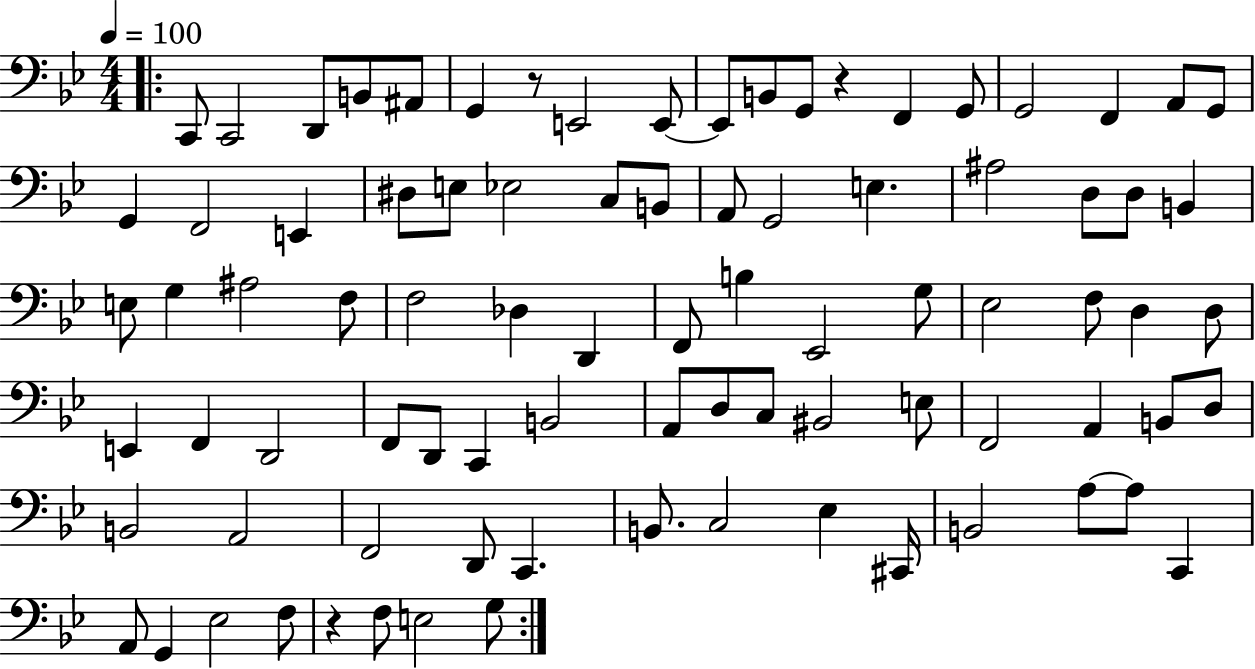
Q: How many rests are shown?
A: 3